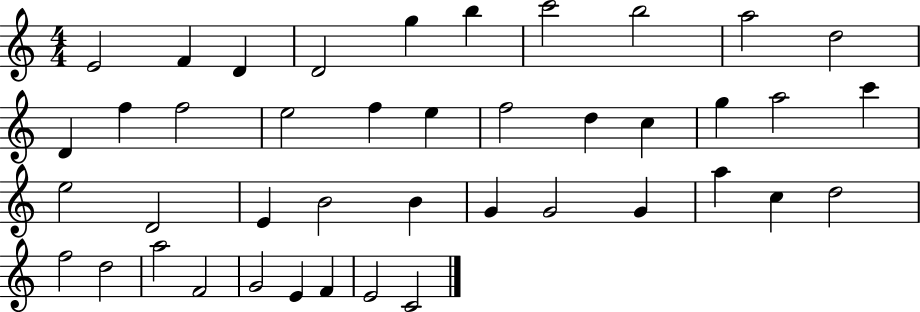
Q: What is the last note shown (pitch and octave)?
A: C4